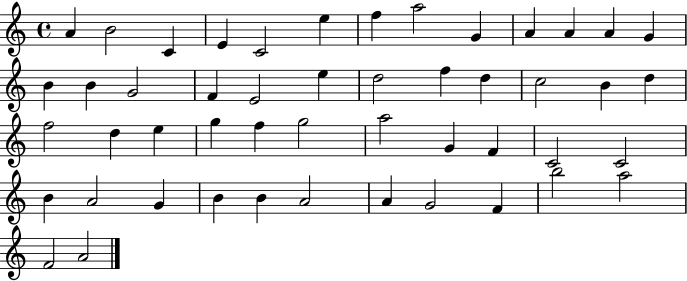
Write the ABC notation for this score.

X:1
T:
M:C
L:1/8
K:C
A2 B4 C2 | E2 C4 e2 | f2 a4 G2 | A2 A2 A2 G2 |
B2 B2 G4 | F2 E4 e2 | d4 f2 d2 | c4 B2 d2 |
f4 d2 e2 | g2 f2 g4 | a4 G2 F2 | C4 C4 |
B2 A4 G2 | B2 B2 A4 | A2 G4 F2 | b4 a4 |
F4 A4 |]